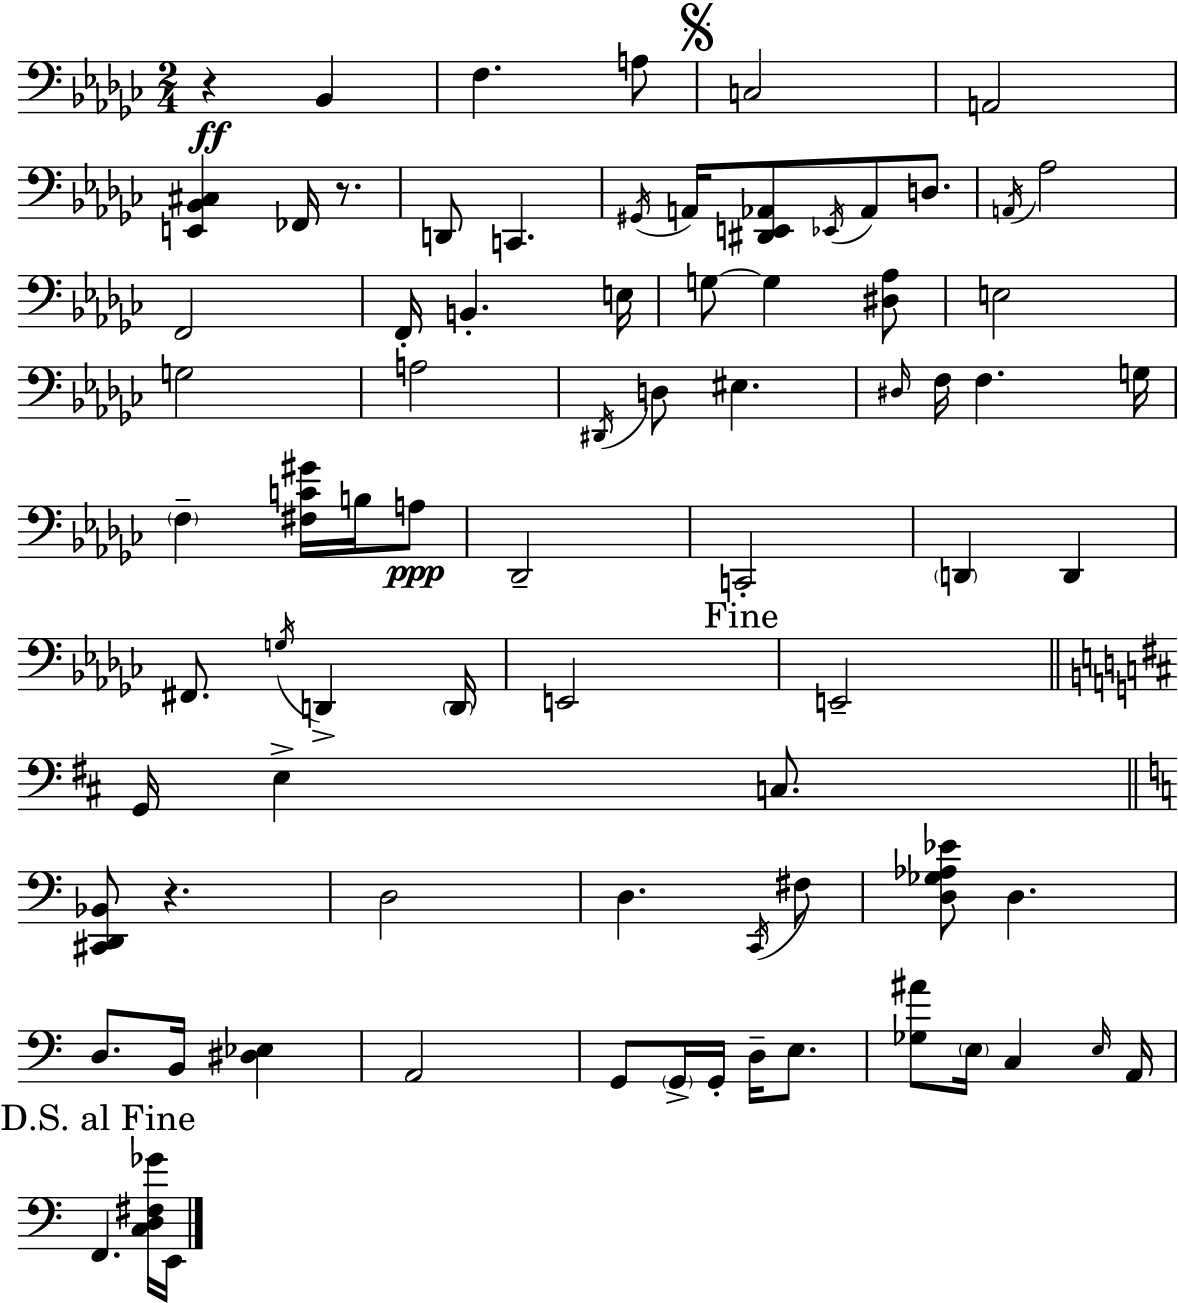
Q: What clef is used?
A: bass